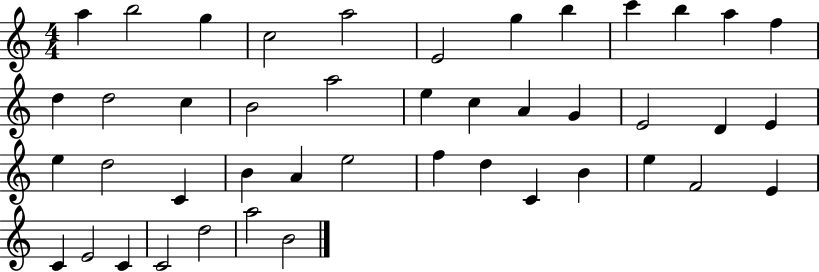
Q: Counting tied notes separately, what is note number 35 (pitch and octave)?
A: E5